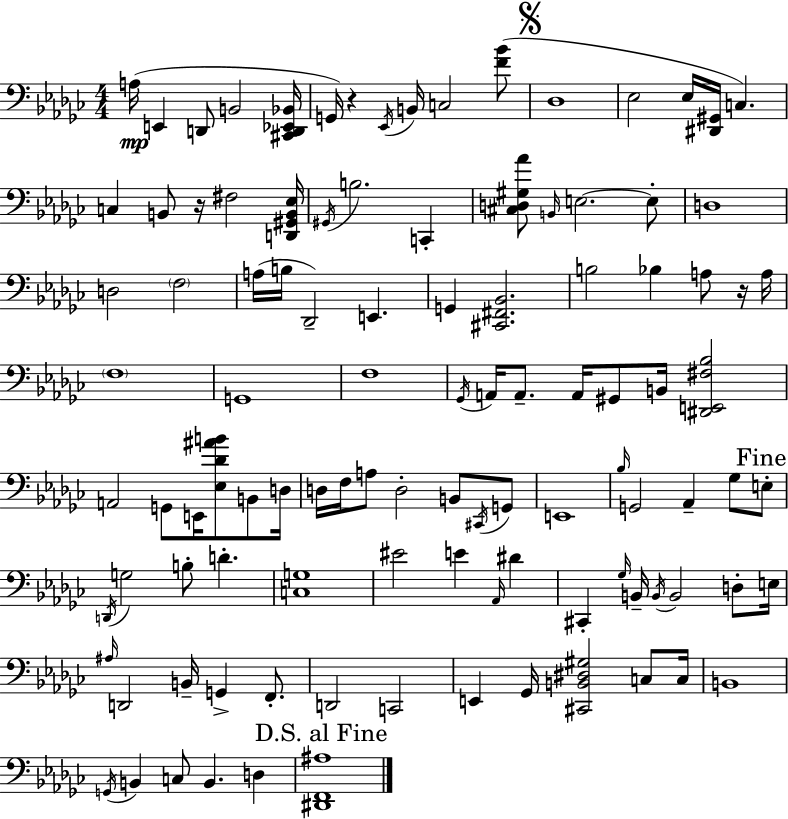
X:1
T:
M:4/4
L:1/8
K:Ebm clef=bass
(!mp!=A,/2 =E,,2 =D,, =B,,4 [^C,,=D,,_E,,_B,,]/2 | =G,,/2) z2 {/E,,/2} =B,,/2 =C,4 ([F_B] !segno!| D,8 | E,4 E,/2 [^D,,^G,,]/2 =C,3) |
=C,2 =B,, z/2 ^F,4 [=D,,^G,,=B,,E,]/2 | {/^G,,/2} =B,6 .=C,,2 | [^C,=D,^G,A] {=B,,/2} =E,6- .=E, | =D,8 |
=D,4 F,4 | (=A,/2 =B,/2 !tenuto!D,,4) =E,,3 | =G,,2 [^C,,^F,,B,,]6 | =B,4 _B,2 =A, z/2 =A,/2 |
F,8 | =G,,8 | F,8 | {/G,,/2} =A,,/2 !tenuto!=A,,3/2 =A,,/2 ^G,, =B,,/2 [^D,,=E,,^F,_B,]4 |
=A,,4 =G,, =E,,/2 [_E,D^A=B] =B,, =D,/2 | =D,/2 F,/2 =A, .=D,4 =B,, {/^C,,/2} =G,, | =E,,8 | {B,/2} =G,,4 !tenuto!A,,2 _G, .=E, "^Fine"|
{/=D,,/2} =G,4 .=B, .=D3 | [=C,=G,]8 | ^E4 =E2 {A,,/2} ^D2 | .^C,,2 {G,/2} !tenuto!=B,,/2 {/=B,,/2} =B,,4 .=D, =E,/2 |
{^A,/2} =D,,4 !tenuto!=B,,/2 !accent!=G,,2 .F,,3/2 | =D,,4 =C,,4 | =E,,2 G,,/2 [^C,,=B,,^D,^G,]4 =C, =C,/2 | =B,,8 |
{/=G,,/2} =B,,2 =C, =B,,3 =D,2 | [^D,,F,,^A,]8 "^D.S. al Fine"|]